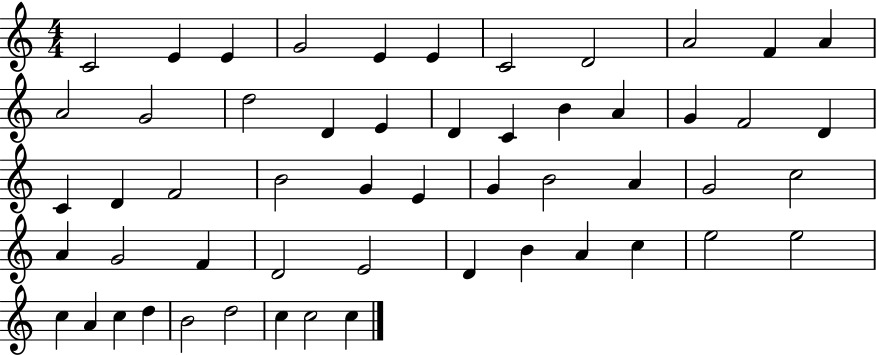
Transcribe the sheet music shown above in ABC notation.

X:1
T:
M:4/4
L:1/8
K:C
C4 E2 E2 | G4 E2 E2 | C4 D4 | A4 F2 A2 |
A4 G4 | d4 D2 E2 | D2 C2 B2 A2 | G2 F4 D2 |
C2 D2 F4 | B4 G2 E2 | G2 B4 A2 | G4 c4 |
A2 G4 F2 | D4 E4 | D2 B2 A2 c2 | e4 e4 |
c2 A2 c2 d2 | B4 d4 | c2 c4 c2 |]